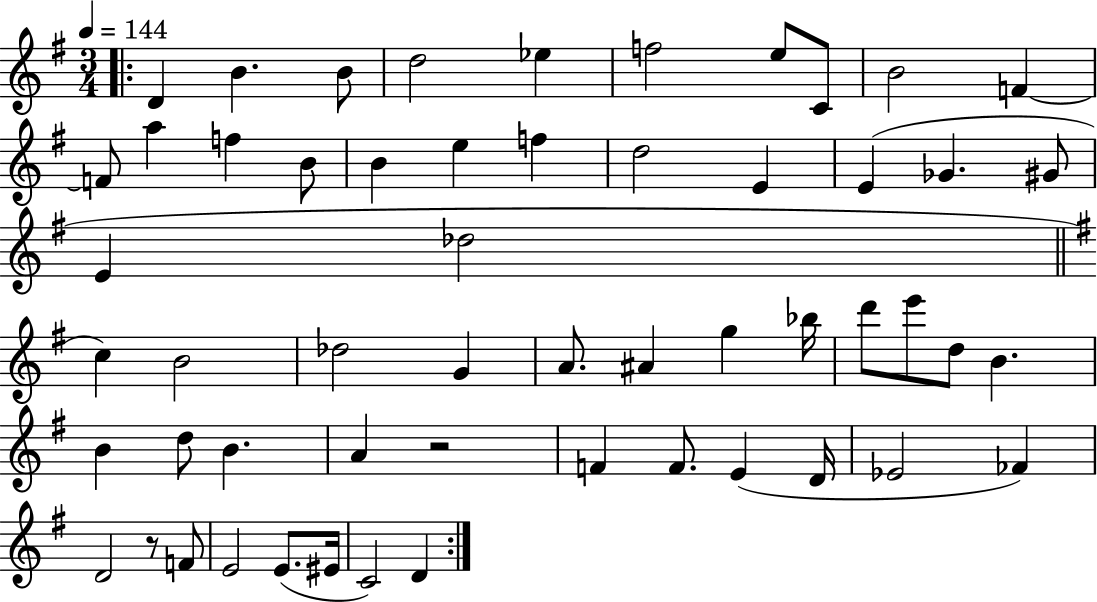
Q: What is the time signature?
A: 3/4